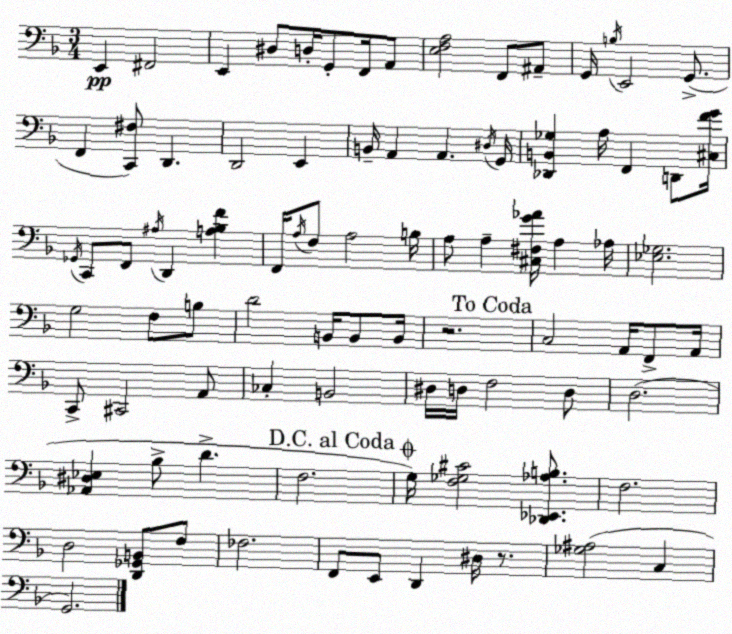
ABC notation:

X:1
T:
M:3/4
L:1/8
K:F clef=bass
!pp!E,,2 ^F,,4 | E,,2 ^D, .=D,/2 .G,, F,,/2 A,, | [E,F,A,]4 F,, !tenuto!^A,, | G,,/2 {/=B,/2} E,,4 (!accent!G,,3/2 |
F,,2 [C,,^F,]) D,,3 | D,,4 E,,2 | !tenuto!=B,,/2 A,,2 A,,3 {/^D,/2} G,,/2 | [_D,,=B,,_G,]2 A,/2 F,,2 =D,, [^C,F=G]/2 |
{/_G,,/2} C,, F,, {/^A,/2} D,,2 [=A,B,F]2 | F,,/2 {/A,/2} F, A,4 =B,/2 | A, !tenuto!A,2 [^C,^F,G_A]/2 =A,2 _A,/2 | [_E,_G,]6 |
G,4 F, =B, | D4 =B,,/2 =B,, =B,,/2 | z6 "^To Coda"| C,4 A,,/2 !accent!F,, A,,/2 |
!accent!C,, ^C,,4 A,, | ._C,2 =B,,4 | ^D,/2 =D,/2 F,4 =D, | (D,6 |
[_A,,^D,_E,]2 !accent!B, !accent!=D3 | F,6 "^D.C. al Coda"| !coda!G,/2) [F,_G,^C]4 [_D,,_E,,_A,=B,]3/2 | F,6 |
D,4 [D,,_G,,=B,,] F, | _F,6 | F,, E,, D,,2 ^D,/2 z3/2 | ([_G,^A,]4 C,2 |
G,,6) |]